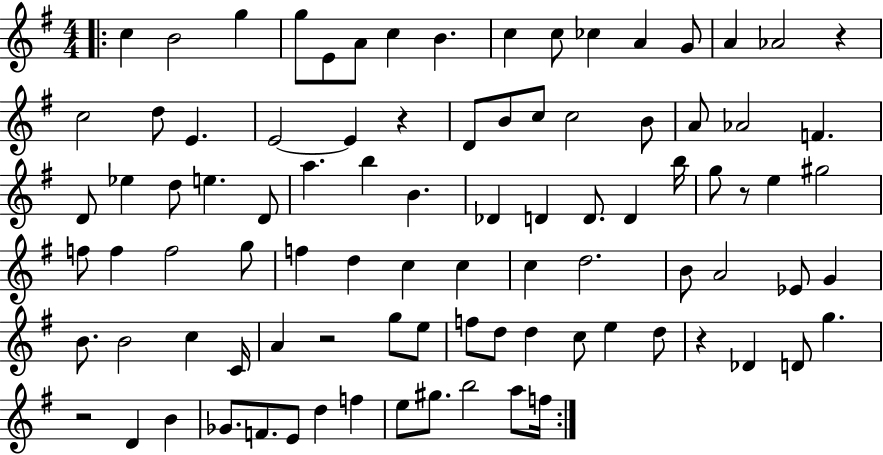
{
  \clef treble
  \numericTimeSignature
  \time 4/4
  \key g \major
  \repeat volta 2 { \bar ".|:" c''4 b'2 g''4 | g''8 e'8 a'8 c''4 b'4. | c''4 c''8 ces''4 a'4 g'8 | a'4 aes'2 r4 | \break c''2 d''8 e'4. | e'2~ e'4 r4 | d'8 b'8 c''8 c''2 b'8 | a'8 aes'2 f'4. | \break d'8 ees''4 d''8 e''4. d'8 | a''4. b''4 b'4. | des'4 d'4 d'8. d'4 b''16 | g''8 r8 e''4 gis''2 | \break f''8 f''4 f''2 g''8 | f''4 d''4 c''4 c''4 | c''4 d''2. | b'8 a'2 ees'8 g'4 | \break b'8. b'2 c''4 c'16 | a'4 r2 g''8 e''8 | f''8 d''8 d''4 c''8 e''4 d''8 | r4 des'4 d'8 g''4. | \break r2 d'4 b'4 | ges'8. f'8. e'8 d''4 f''4 | e''8 gis''8. b''2 a''8 f''16 | }
}